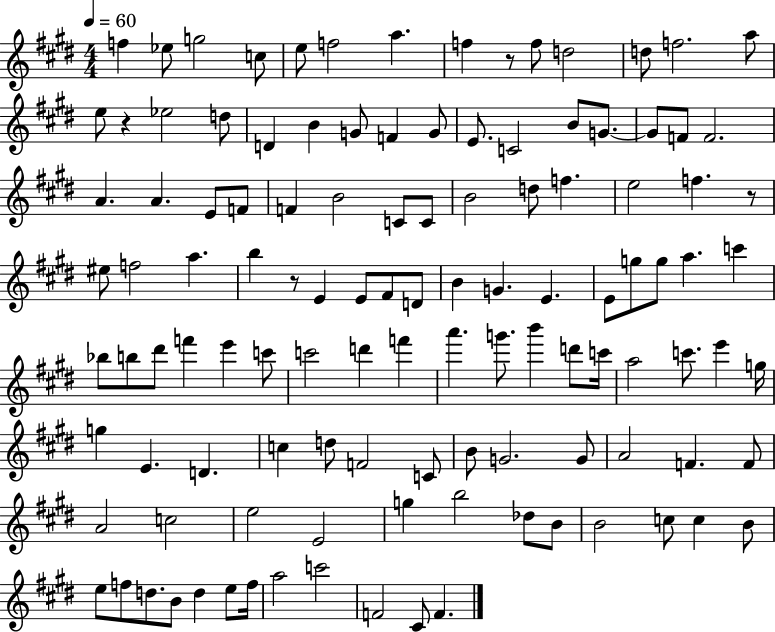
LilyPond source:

{
  \clef treble
  \numericTimeSignature
  \time 4/4
  \key e \major
  \tempo 4 = 60
  f''4 ees''8 g''2 c''8 | e''8 f''2 a''4. | f''4 r8 f''8 d''2 | d''8 f''2. a''8 | \break e''8 r4 ees''2 d''8 | d'4 b'4 g'8 f'4 g'8 | e'8. c'2 b'8 g'8.~ | g'8 f'8 f'2. | \break a'4. a'4. e'8 f'8 | f'4 b'2 c'8 c'8 | b'2 d''8 f''4. | e''2 f''4. r8 | \break eis''8 f''2 a''4. | b''4 r8 e'4 e'8 fis'8 d'8 | b'4 g'4. e'4. | e'8 g''8 g''8 a''4. c'''4 | \break bes''8 b''8 dis'''8 f'''4 e'''4 c'''8 | c'''2 d'''4 f'''4 | a'''4. g'''8. b'''4 d'''8 c'''16 | a''2 c'''8. e'''4 g''16 | \break g''4 e'4. d'4. | c''4 d''8 f'2 c'8 | b'8 g'2. g'8 | a'2 f'4. f'8 | \break a'2 c''2 | e''2 e'2 | g''4 b''2 des''8 b'8 | b'2 c''8 c''4 b'8 | \break e''8 f''8 d''8. b'8 d''4 e''8 f''16 | a''2 c'''2 | f'2 cis'8 f'4. | \bar "|."
}